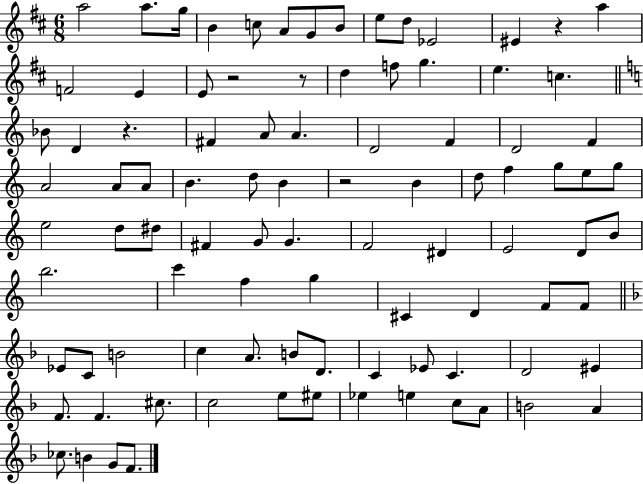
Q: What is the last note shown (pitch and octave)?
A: F4